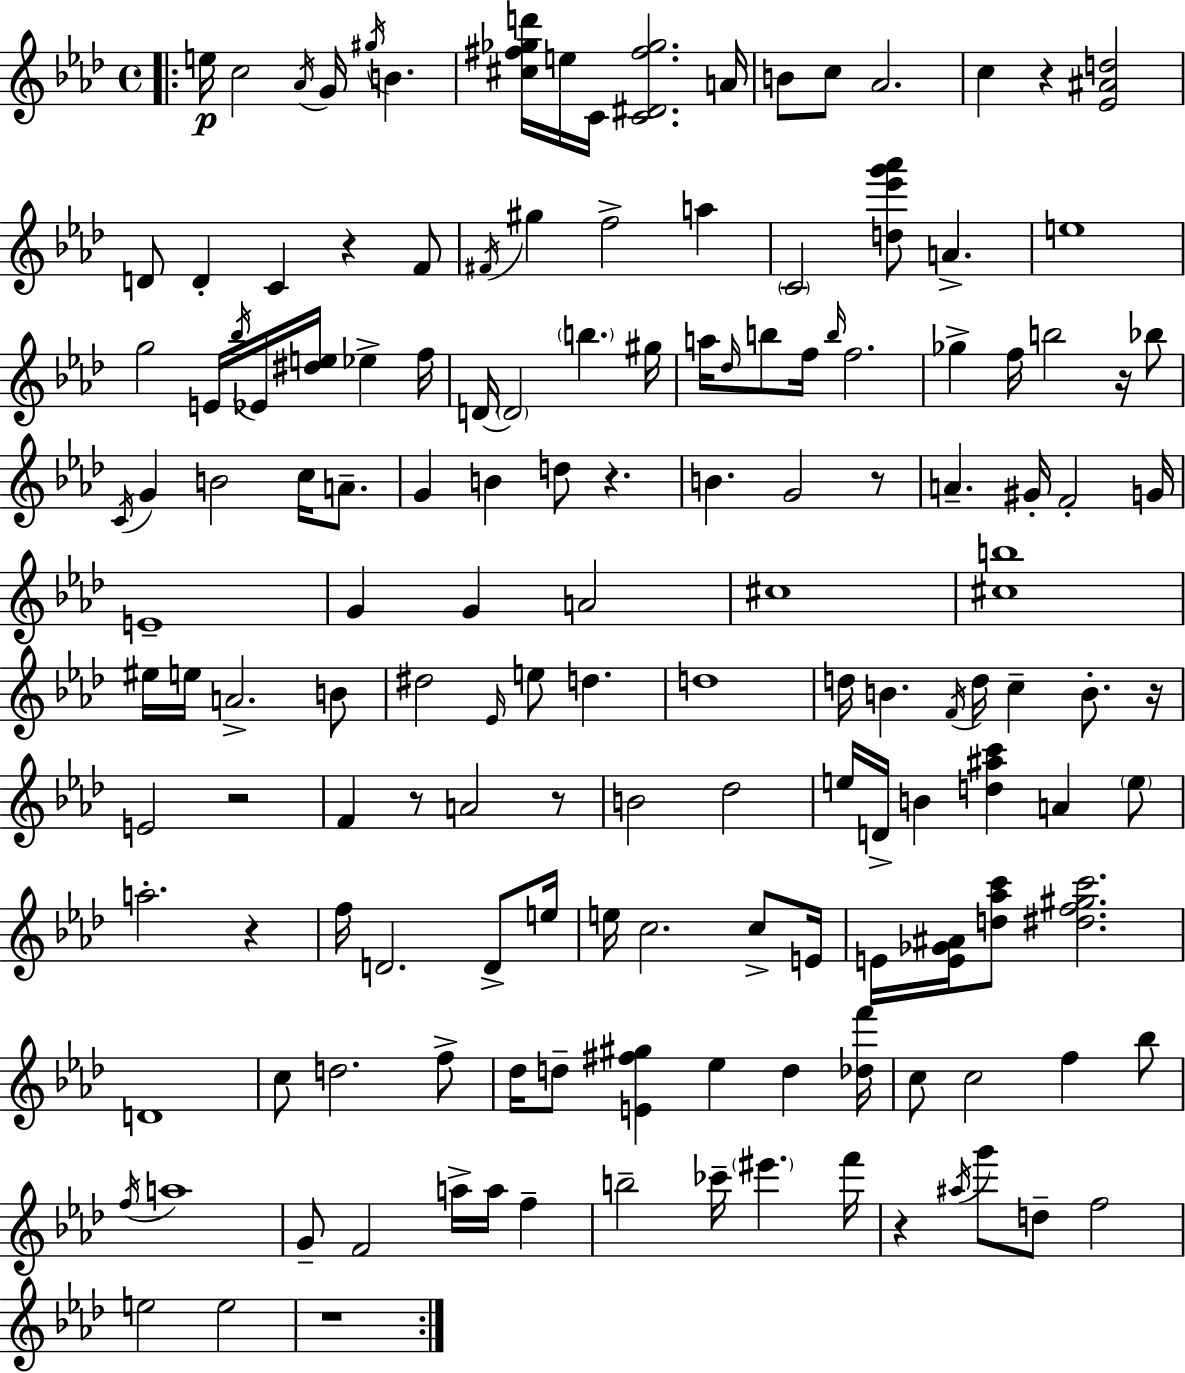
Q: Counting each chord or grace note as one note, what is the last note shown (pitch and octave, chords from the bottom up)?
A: E5